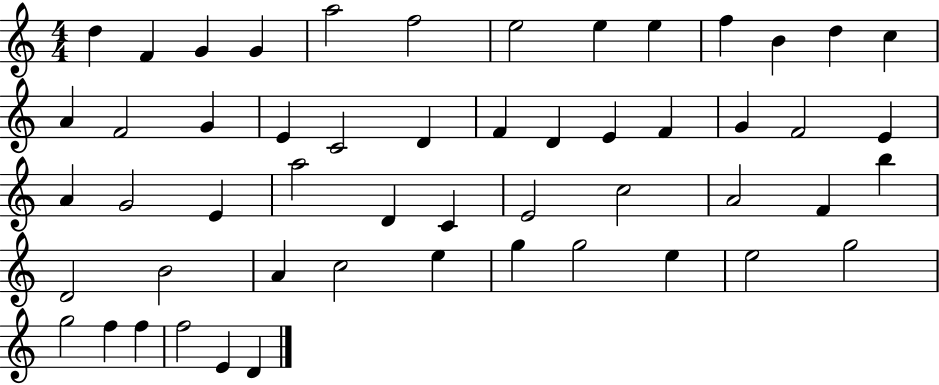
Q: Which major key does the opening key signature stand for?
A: C major